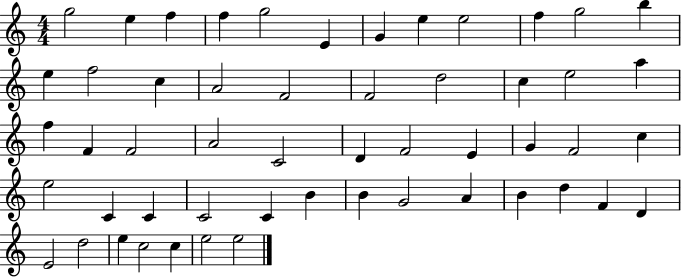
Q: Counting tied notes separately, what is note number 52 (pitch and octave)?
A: E5